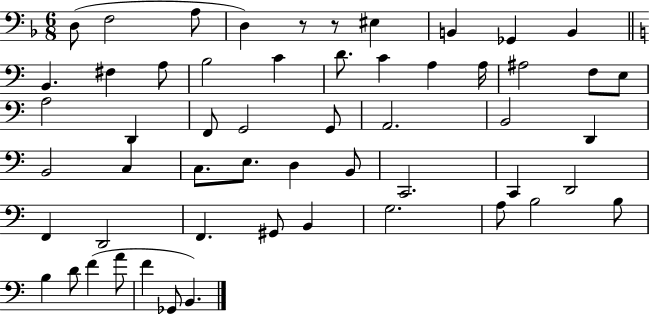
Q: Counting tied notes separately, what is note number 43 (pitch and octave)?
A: G3